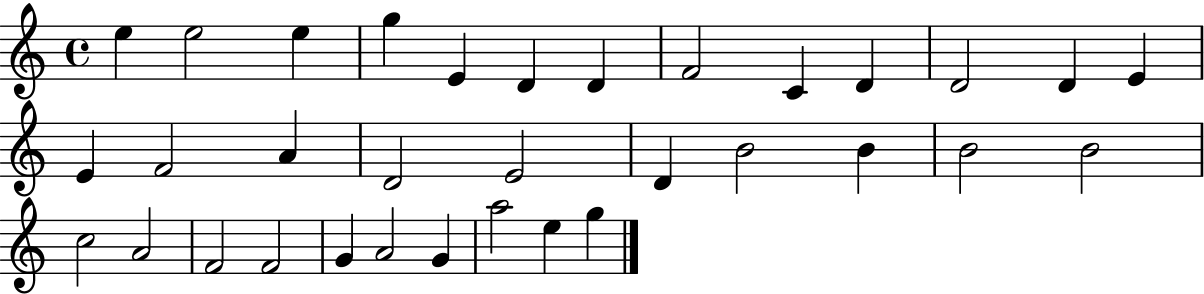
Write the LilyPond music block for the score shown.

{
  \clef treble
  \time 4/4
  \defaultTimeSignature
  \key c \major
  e''4 e''2 e''4 | g''4 e'4 d'4 d'4 | f'2 c'4 d'4 | d'2 d'4 e'4 | \break e'4 f'2 a'4 | d'2 e'2 | d'4 b'2 b'4 | b'2 b'2 | \break c''2 a'2 | f'2 f'2 | g'4 a'2 g'4 | a''2 e''4 g''4 | \break \bar "|."
}